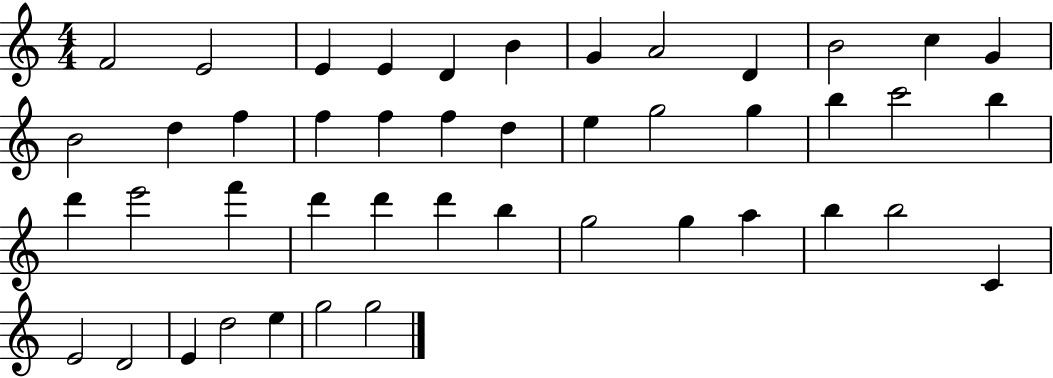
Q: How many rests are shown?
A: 0